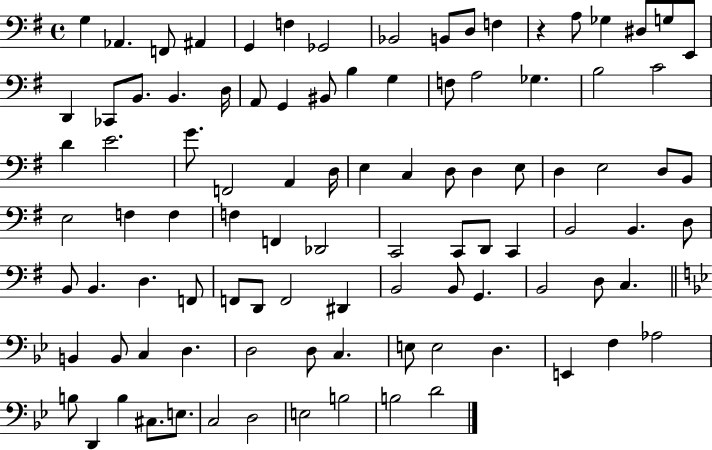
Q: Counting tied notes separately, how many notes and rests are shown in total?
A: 98